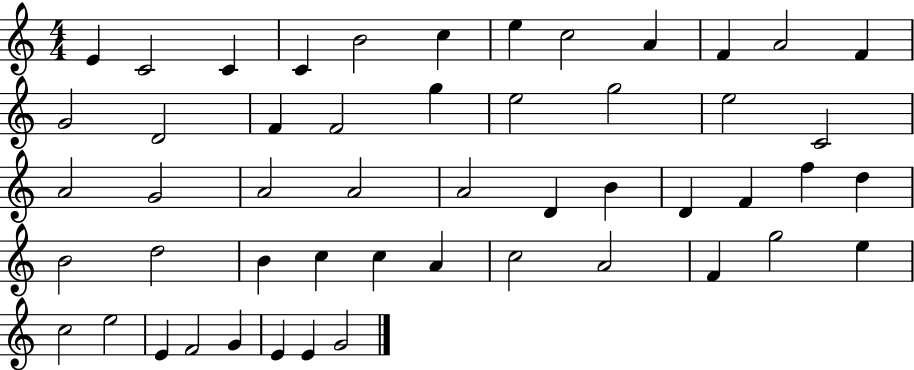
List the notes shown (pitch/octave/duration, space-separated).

E4/q C4/h C4/q C4/q B4/h C5/q E5/q C5/h A4/q F4/q A4/h F4/q G4/h D4/h F4/q F4/h G5/q E5/h G5/h E5/h C4/h A4/h G4/h A4/h A4/h A4/h D4/q B4/q D4/q F4/q F5/q D5/q B4/h D5/h B4/q C5/q C5/q A4/q C5/h A4/h F4/q G5/h E5/q C5/h E5/h E4/q F4/h G4/q E4/q E4/q G4/h